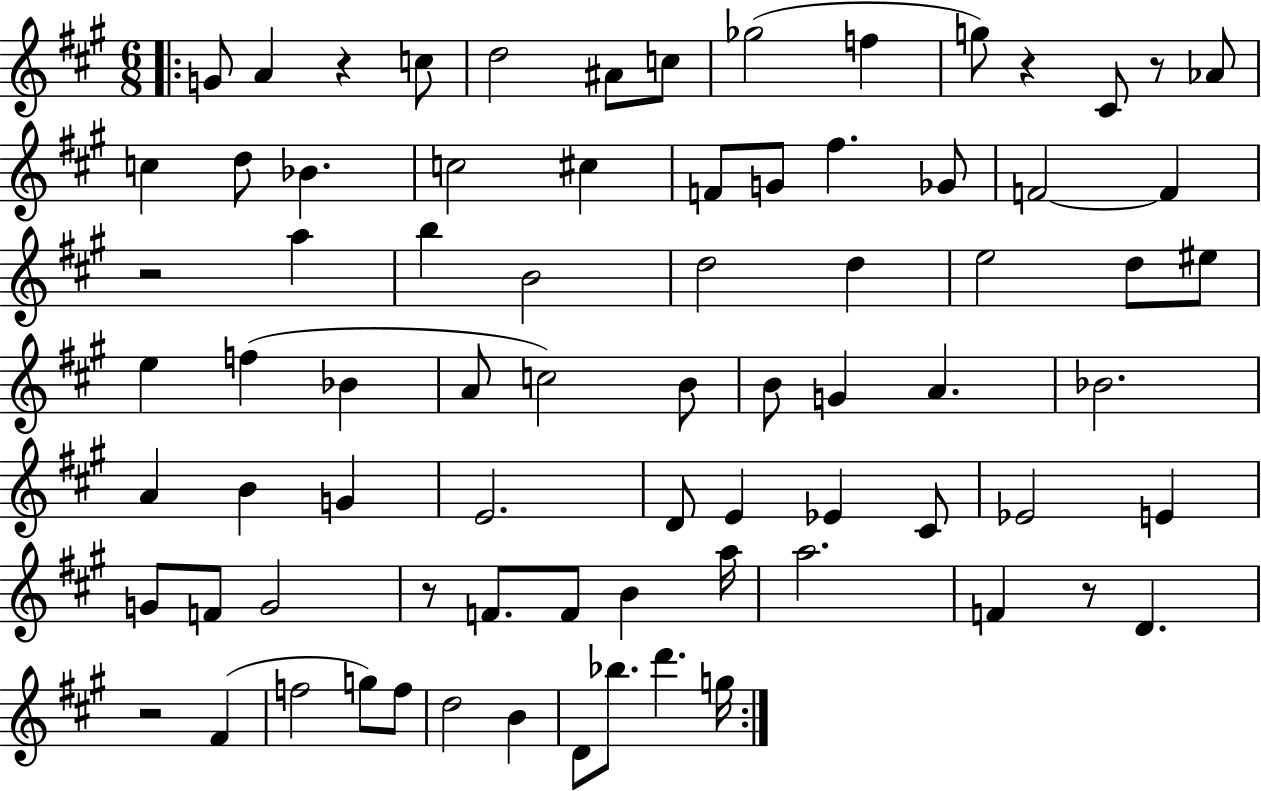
G4/e A4/q R/q C5/e D5/h A#4/e C5/e Gb5/h F5/q G5/e R/q C#4/e R/e Ab4/e C5/q D5/e Bb4/q. C5/h C#5/q F4/e G4/e F#5/q. Gb4/e F4/h F4/q R/h A5/q B5/q B4/h D5/h D5/q E5/h D5/e E#5/e E5/q F5/q Bb4/q A4/e C5/h B4/e B4/e G4/q A4/q. Bb4/h. A4/q B4/q G4/q E4/h. D4/e E4/q Eb4/q C#4/e Eb4/h E4/q G4/e F4/e G4/h R/e F4/e. F4/e B4/q A5/s A5/h. F4/q R/e D4/q. R/h F#4/q F5/h G5/e F5/e D5/h B4/q D4/e Bb5/e. D6/q. G5/s